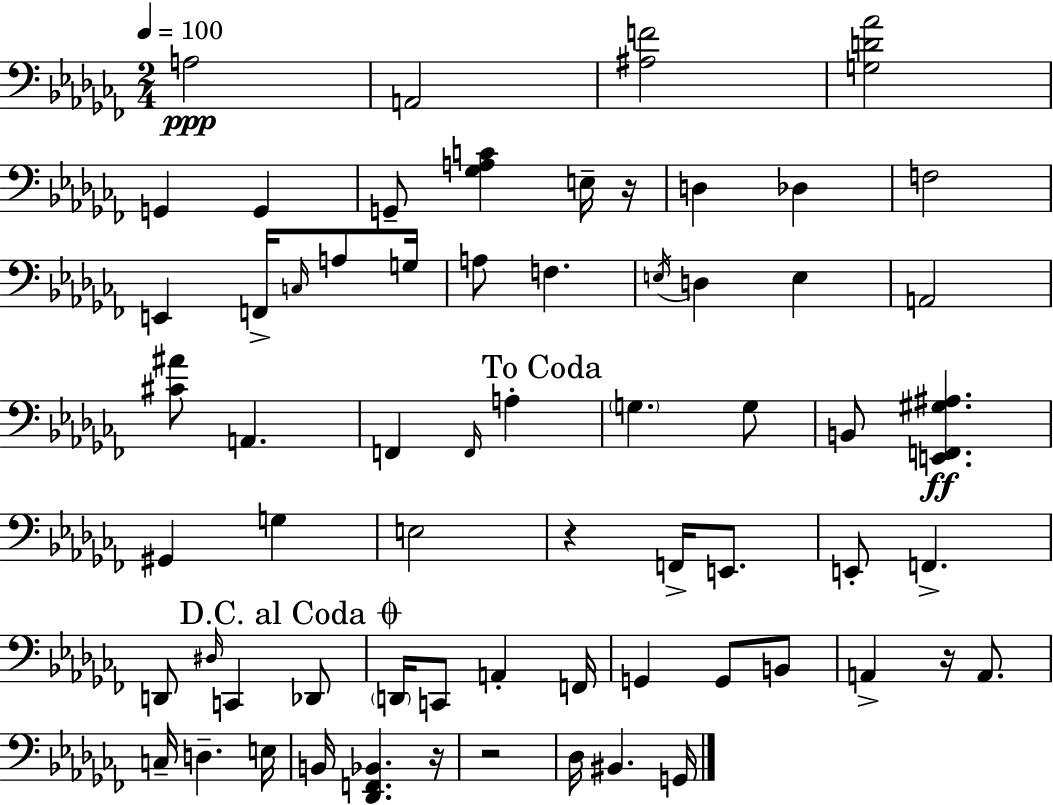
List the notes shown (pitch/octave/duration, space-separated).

A3/h A2/h [A#3,F4]/h [G3,D4,Ab4]/h G2/q G2/q G2/e [Gb3,A3,C4]/q E3/s R/s D3/q Db3/q F3/h E2/q F2/s {C3/s} A3/e G3/s A3/e F3/q. {E3/s} D3/q E3/q A2/h [C#4,A#4]/e A2/q. F2/q {F2/s} A3/q G3/q. G3/e B2/e [E2,F2,G#3,A#3]/q. G#2/q G3/q E3/h R/q F2/s E2/e. E2/e F2/q. D2/e {D#3/s} C2/q Db2/e D2/s C2/e A2/q F2/s G2/q G2/e B2/e A2/q R/s A2/e. C3/s D3/q. E3/s B2/s [Db2,F2,Bb2]/q. R/s R/h Db3/s B#2/q. G2/s